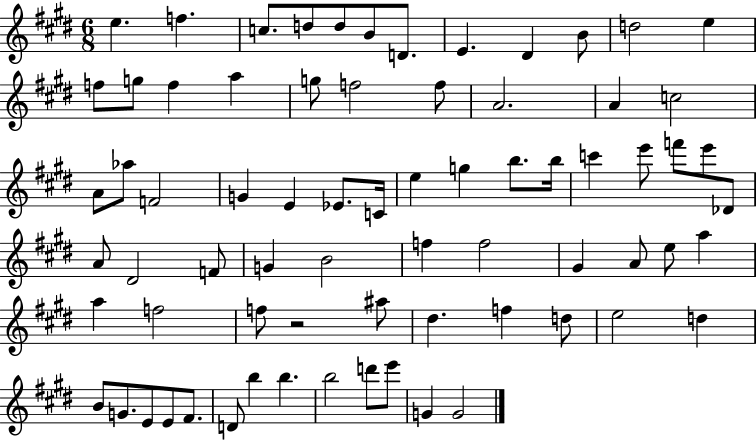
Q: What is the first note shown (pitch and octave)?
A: E5